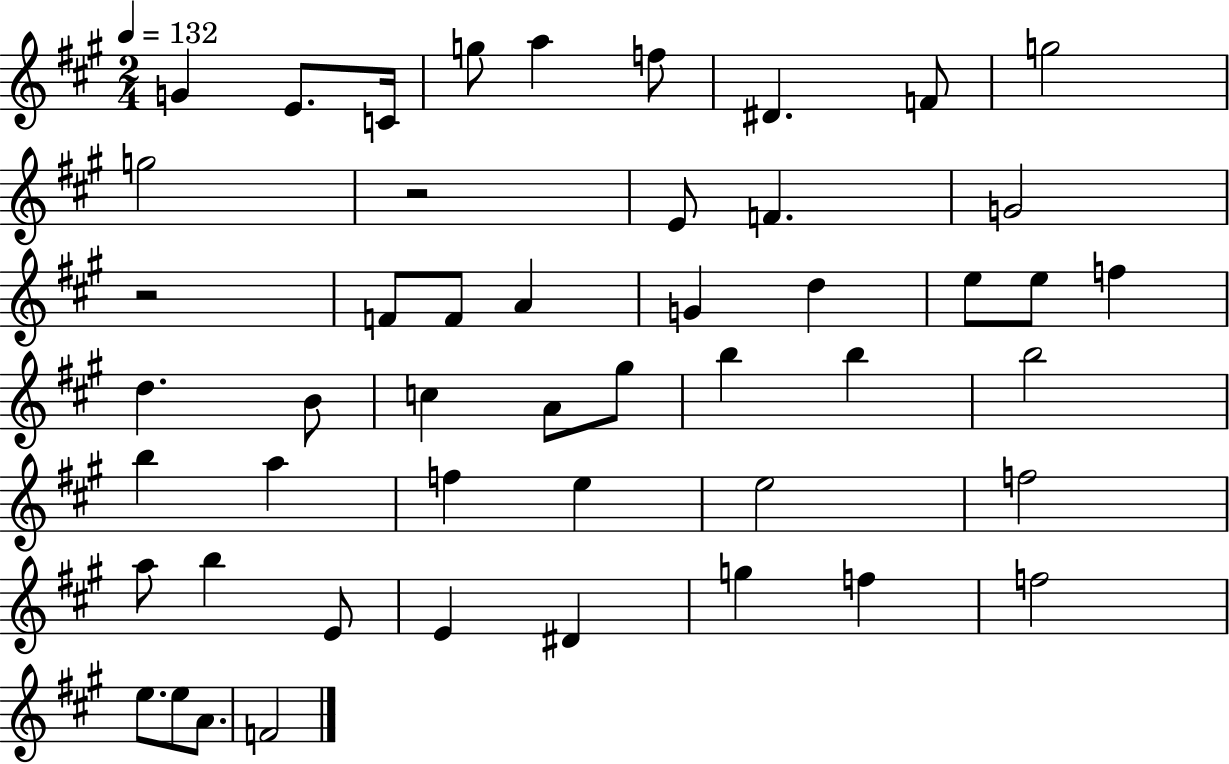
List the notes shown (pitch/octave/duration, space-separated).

G4/q E4/e. C4/s G5/e A5/q F5/e D#4/q. F4/e G5/h G5/h R/h E4/e F4/q. G4/h R/h F4/e F4/e A4/q G4/q D5/q E5/e E5/e F5/q D5/q. B4/e C5/q A4/e G#5/e B5/q B5/q B5/h B5/q A5/q F5/q E5/q E5/h F5/h A5/e B5/q E4/e E4/q D#4/q G5/q F5/q F5/h E5/e. E5/e A4/e. F4/h